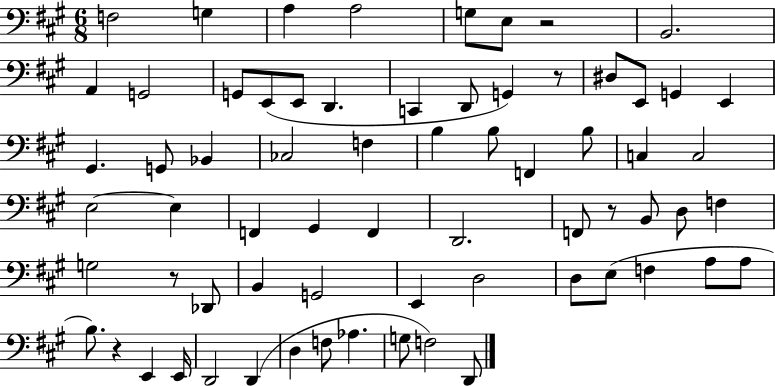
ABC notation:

X:1
T:
M:6/8
L:1/8
K:A clef=bass
=F,4 =G,2 | A,2 A,4 | =G, E, z4 | B,,6 |
A,,2 =G,,4 | =G,, (E,, E,, D,,3 | =C,,2 D,, =G,,2) z | ^D, E,, =G,,2 E,,2 |
G,,3 =G,, _B,,2 | _C,4 =F,2 | B,2 B, =F,,2 B, | =C,2 =C,4 |
E,4- E,2 | =F,,2 G,,2 =F,,2 | D,,6 | =F,, z B,, D, =F,2 |
=G,4 z _D,, | B,,2 =G,,4 | E,,2 D,4 | D, (E, =F,2 A, A, |
B,3/2) z2 E,,2 E,,/2 | D,,4 (D,,2 | D,2 =F, _A,3 | =G, =F,4) D,, |]